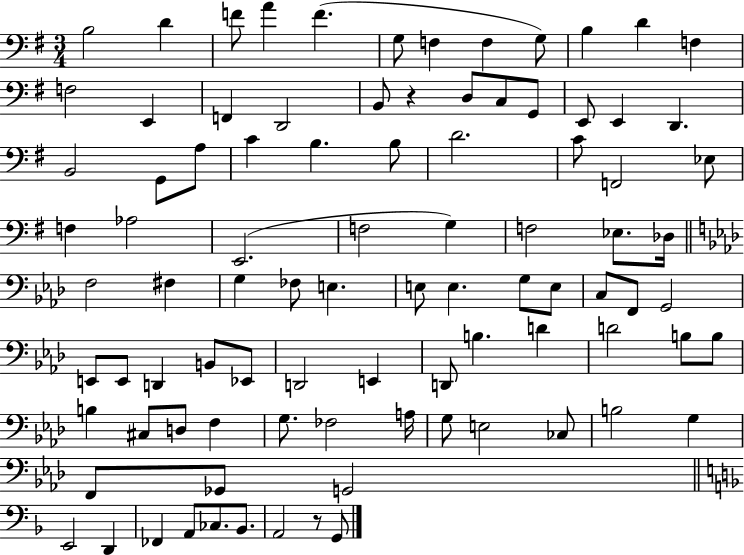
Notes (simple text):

B3/h D4/q F4/e A4/q F4/q. G3/e F3/q F3/q G3/e B3/q D4/q F3/q F3/h E2/q F2/q D2/h B2/e R/q D3/e C3/e G2/e E2/e E2/q D2/q. B2/h G2/e A3/e C4/q B3/q. B3/e D4/h. C4/e F2/h Eb3/e F3/q Ab3/h E2/h. F3/h G3/q F3/h Eb3/e. Db3/s F3/h F#3/q G3/q Fb3/e E3/q. E3/e E3/q. G3/e E3/e C3/e F2/e G2/h E2/e E2/e D2/q B2/e Eb2/e D2/h E2/q D2/e B3/q. D4/q D4/h B3/e B3/e B3/q C#3/e D3/e F3/q G3/e. Fb3/h A3/s G3/e E3/h Cb3/e B3/h G3/q F2/e Gb2/e G2/h E2/h D2/q Fb2/q A2/e Cb3/e. Bb2/e. A2/h R/e G2/e